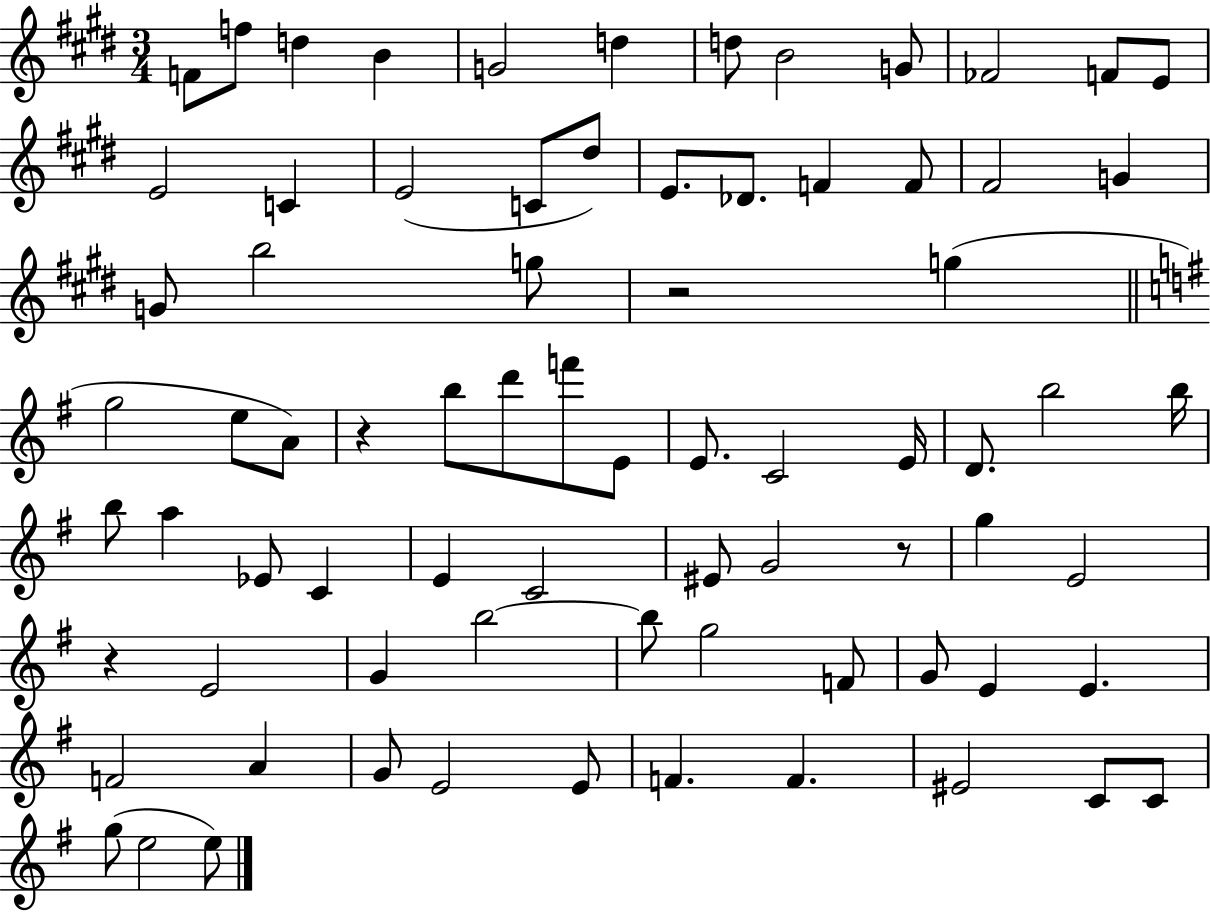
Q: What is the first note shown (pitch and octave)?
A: F4